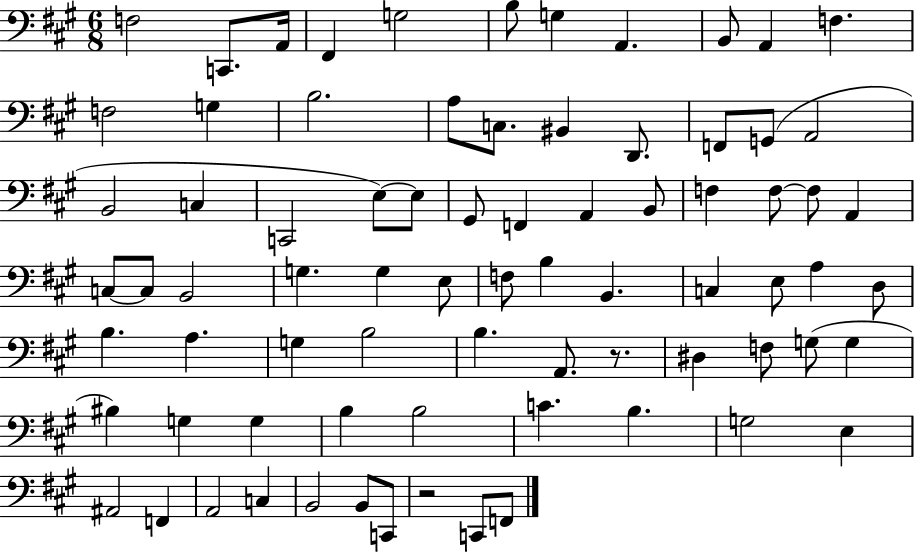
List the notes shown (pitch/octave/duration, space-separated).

F3/h C2/e. A2/s F#2/q G3/h B3/e G3/q A2/q. B2/e A2/q F3/q. F3/h G3/q B3/h. A3/e C3/e. B#2/q D2/e. F2/e G2/e A2/h B2/h C3/q C2/h E3/e E3/e G#2/e F2/q A2/q B2/e F3/q F3/e F3/e A2/q C3/e C3/e B2/h G3/q. G3/q E3/e F3/e B3/q B2/q. C3/q E3/e A3/q D3/e B3/q. A3/q. G3/q B3/h B3/q. A2/e. R/e. D#3/q F3/e G3/e G3/q B#3/q G3/q G3/q B3/q B3/h C4/q. B3/q. G3/h E3/q A#2/h F2/q A2/h C3/q B2/h B2/e C2/e R/h C2/e F2/e